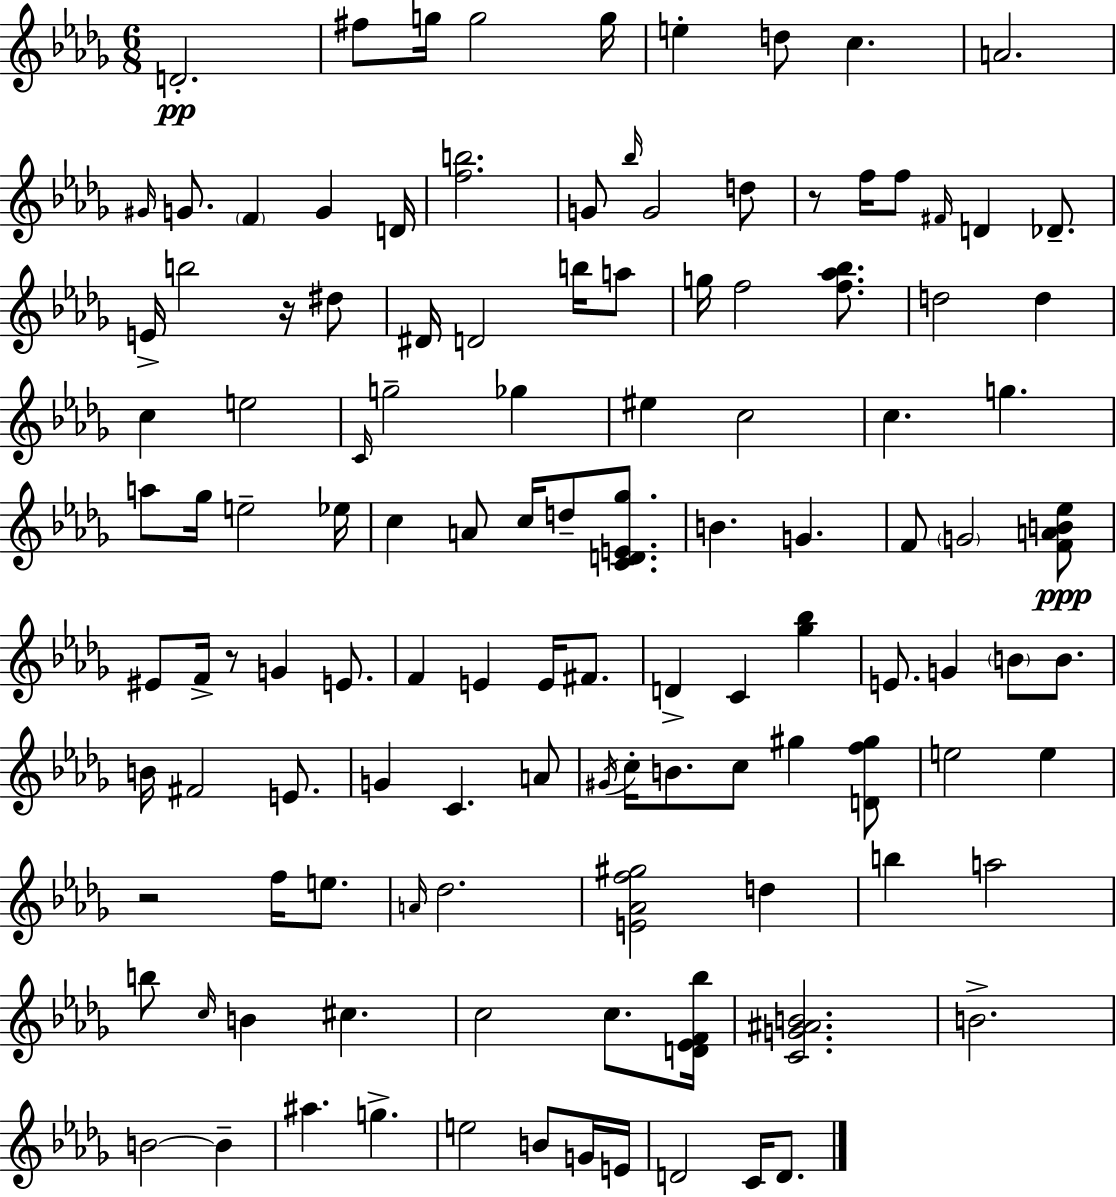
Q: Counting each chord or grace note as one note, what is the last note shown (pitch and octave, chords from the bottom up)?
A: D4